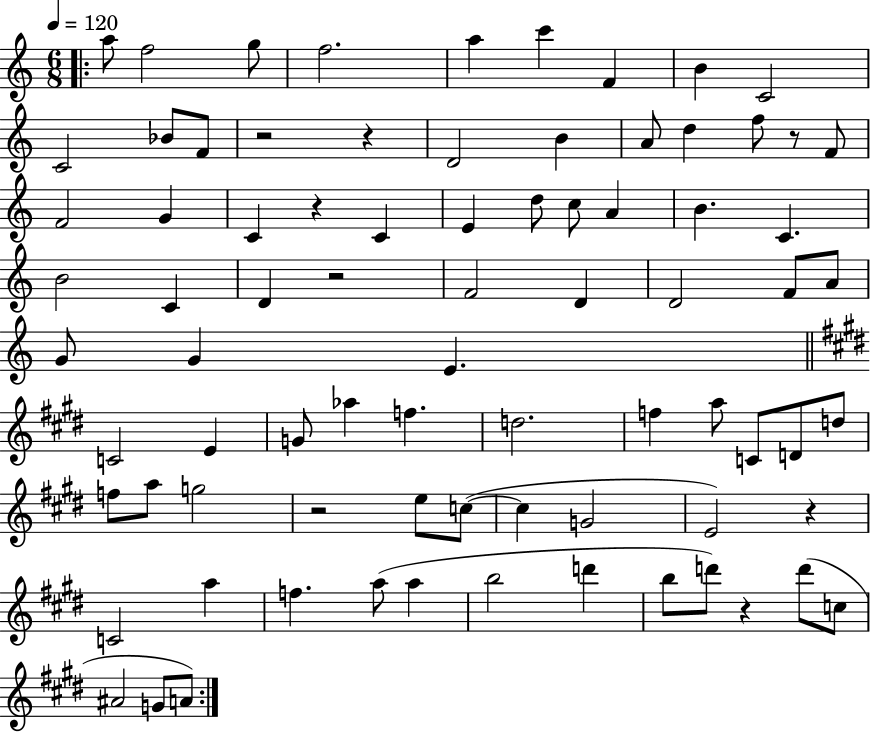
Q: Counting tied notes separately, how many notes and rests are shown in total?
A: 80